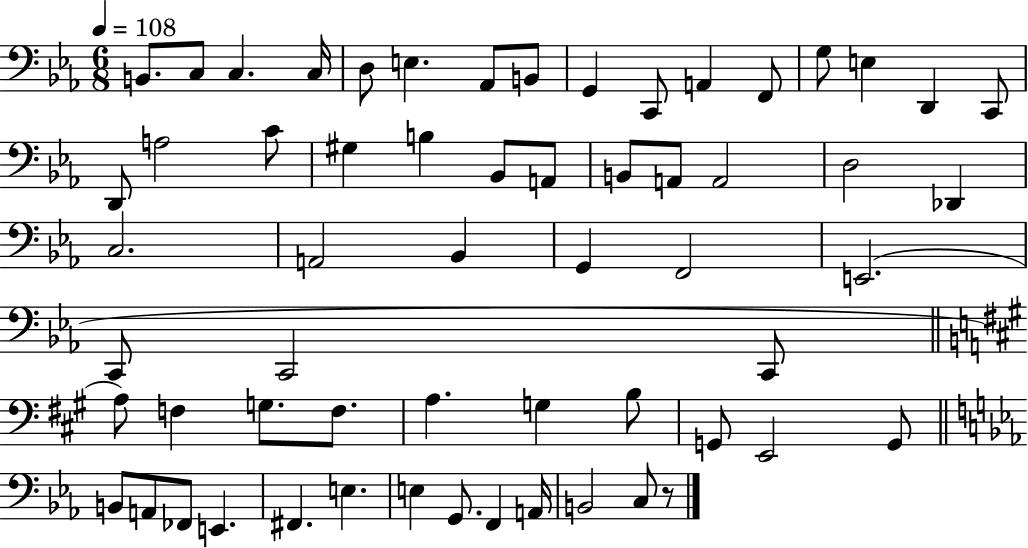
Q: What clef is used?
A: bass